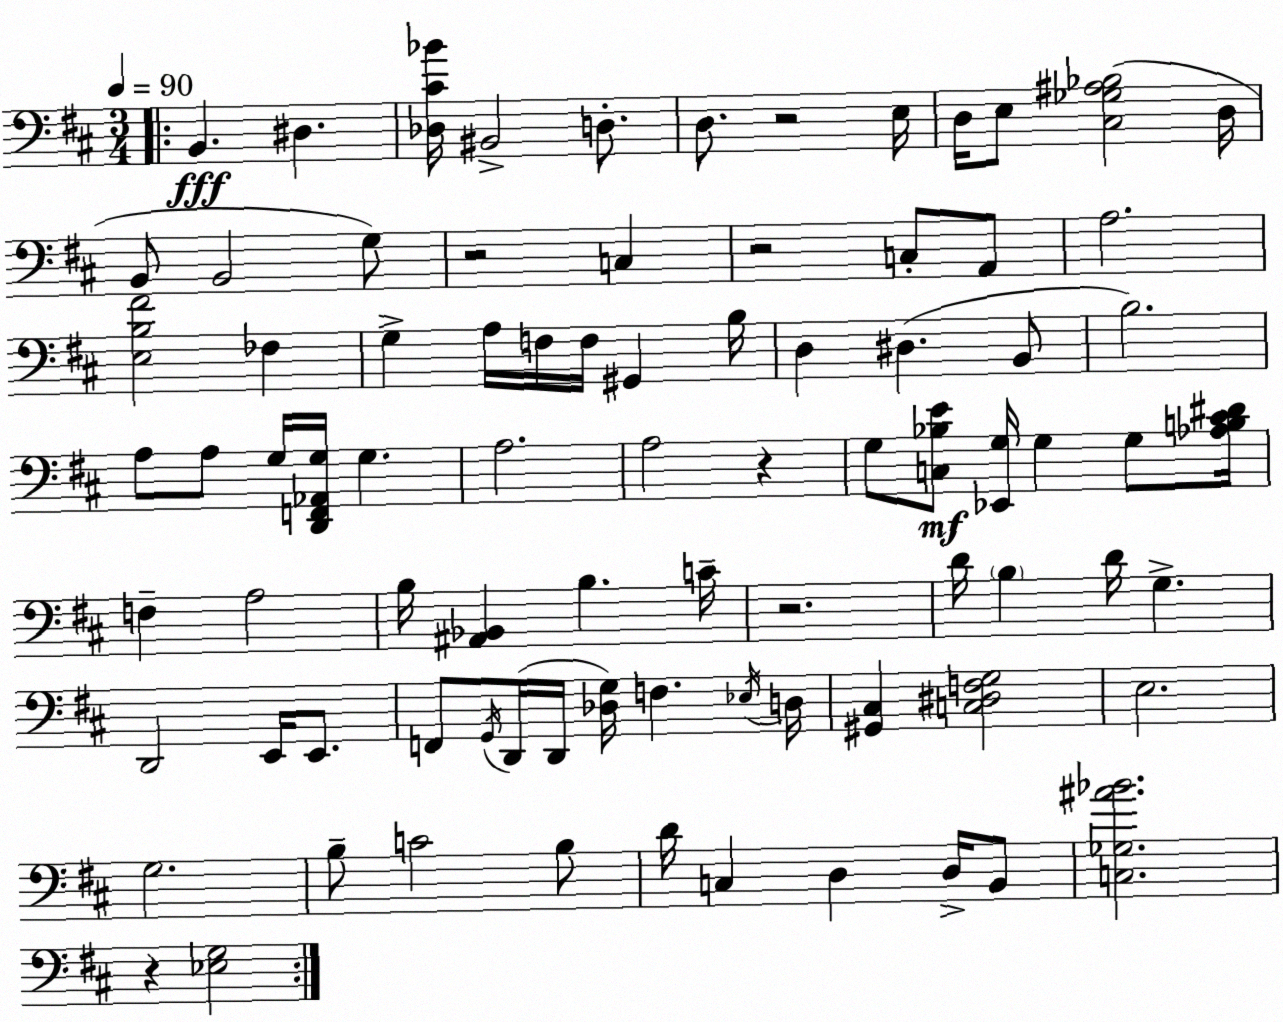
X:1
T:
M:3/4
L:1/8
Q:1/4=90
K:D clef=bass
|: !fff!B,,3 ^D,3 | [_D,C_B]/2 !accent!^B,,4 .=D,3/2 | D,3/2 z4 E,/2 | D,/2 E, ([C,_G,^A,_B,]4 D,/2 |
B,, B,,4 G,) | z4 =C,2 | z4 .=C, A,, | A,6 |
[E,B,F]4 _F,2 | !accent!G,2 A,/2 =F,/2 =F,/2 ^G,,2 B,/2 | D,2 (^D,3 B,, | B,6) |
A, A, G,/2 [D,,=F,,_A,,G,]/2 G,3 | A,6 | A,4 z2 | G, !mf![=C,_B,E] [_E,,G,]/2 G,2 G, [_A,=B,^C^D]/2 |
!tenuto!=F,2 A,4 | B,/2 [^A,,_B,,]2 =B,3 !tenuto!=C/2 | z6 | D/2 B,2 D/2 !accent!G,3 |
D,,4 E,,/2 E,,3/2 | =F,, {/G,,/2} (D,,/2 D,,/2 [_D,G,]/2) =F,3 {/_E,/2} =D,/2 | [^G,,C,]2 [=C,^D,=F,=G,]4 | E,6 |
G,6 | !tenuto!B, =C4 B, | D/2 =C,2 D,2 !accent!D,/2 B,, | [=C,_G,^A_B]6 |
z2 [_E,G,]4 :|